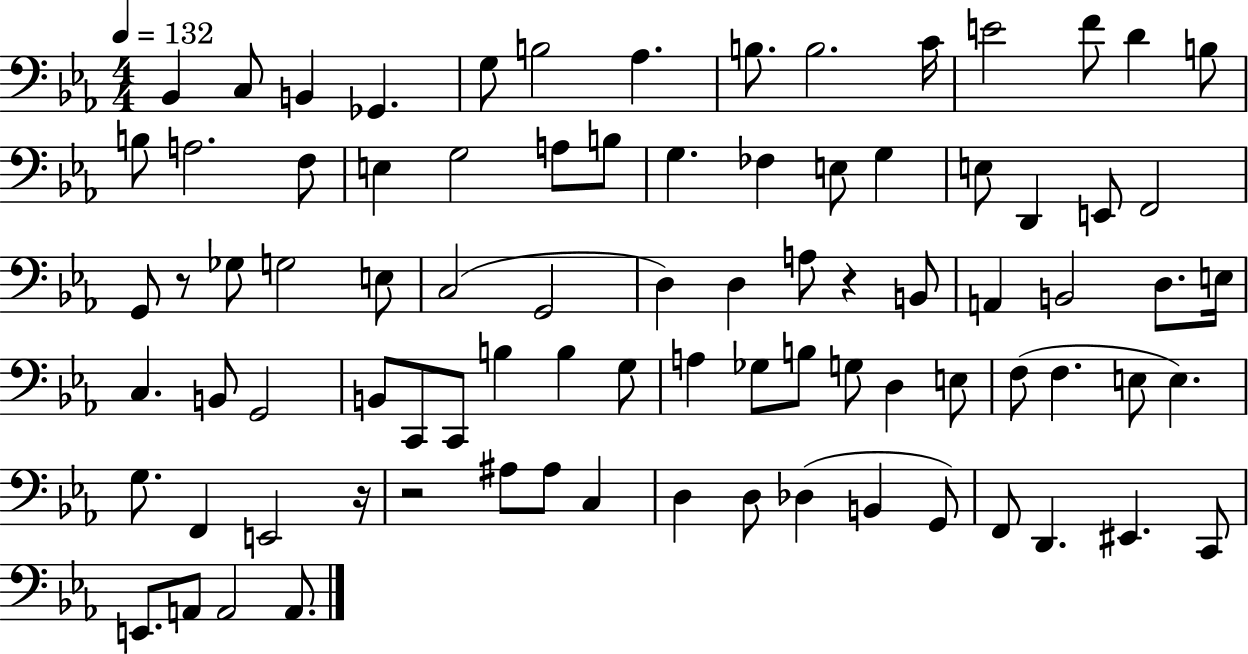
Bb2/q C3/e B2/q Gb2/q. G3/e B3/h Ab3/q. B3/e. B3/h. C4/s E4/h F4/e D4/q B3/e B3/e A3/h. F3/e E3/q G3/h A3/e B3/e G3/q. Fb3/q E3/e G3/q E3/e D2/q E2/e F2/h G2/e R/e Gb3/e G3/h E3/e C3/h G2/h D3/q D3/q A3/e R/q B2/e A2/q B2/h D3/e. E3/s C3/q. B2/e G2/h B2/e C2/e C2/e B3/q B3/q G3/e A3/q Gb3/e B3/e G3/e D3/q E3/e F3/e F3/q. E3/e E3/q. G3/e. F2/q E2/h R/s R/h A#3/e A#3/e C3/q D3/q D3/e Db3/q B2/q G2/e F2/e D2/q. E#2/q. C2/e E2/e. A2/e A2/h A2/e.